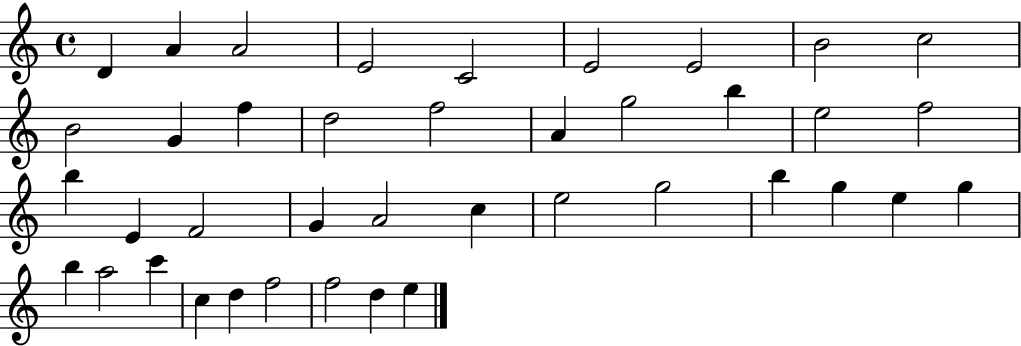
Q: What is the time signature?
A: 4/4